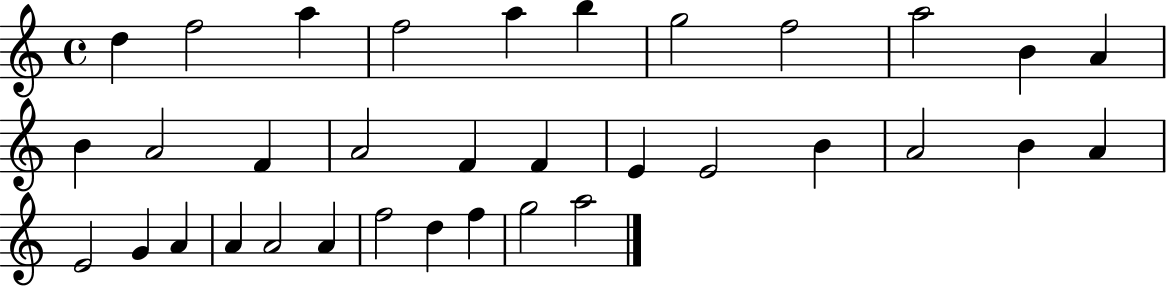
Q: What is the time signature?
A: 4/4